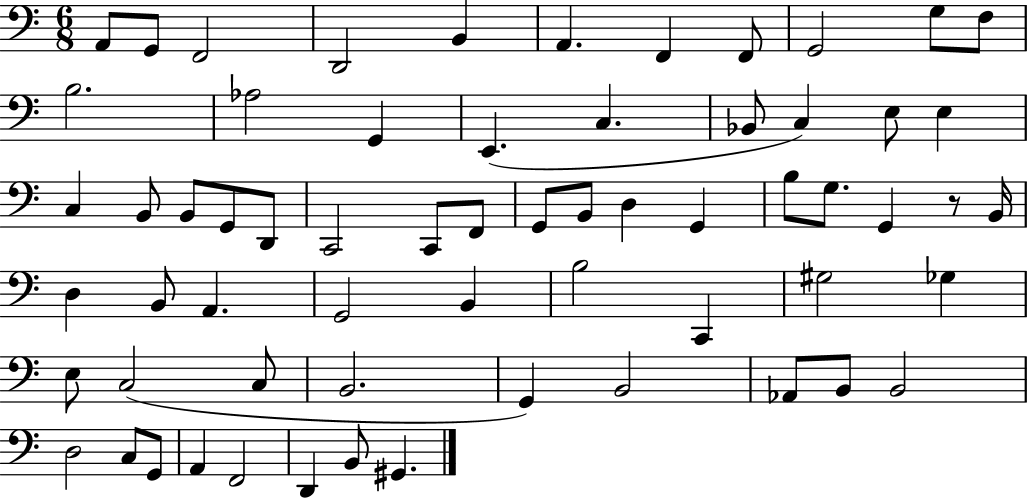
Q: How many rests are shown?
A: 1